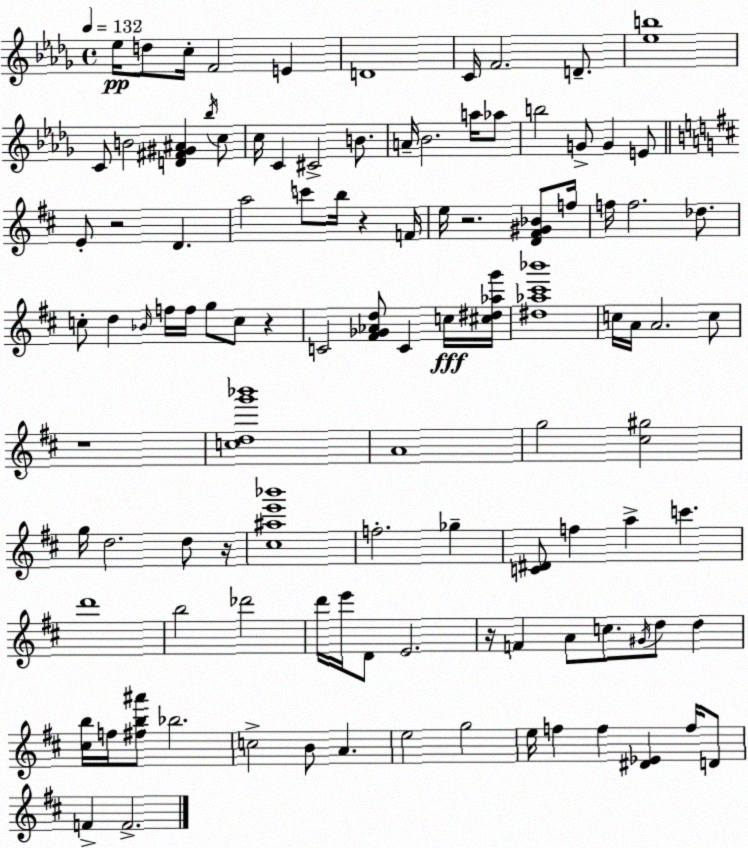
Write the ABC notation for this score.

X:1
T:
M:C
L:1/8
Q:1/4=132
K:Bbm
!pp!e/2 =d .c/2 F4 =E2 | =D8 | C/2 F6 !tenuto!=D3/2 | [e=b]8 |
C =B4 [=D^F^G^A]2 {/_b/2} c | c/2 C2 !accent!^C4 =B3/2 | !tenuto!=A/2 B6 =a/2 _a | =b4 !accent!=G =G2 =E ||
K:D
.E z4 D3 | a4 =c' b/2 z2 =F/2 | e/2 z6 [DF^G_B] =f/2 | =f/2 =f6 _d3/2 |
.=c d2 {_B/2} =f/2 =f/2 g =c z2 | =C4 [F_G_Ad] =C2 !fff!=c/2 [^c^d_a=g']/2 | [^d_ac'_b']8 | =c/2 A/2 A6 =c |
z8 | [=cdg'_b']8 | A8 | g4 [c^g]4 |
g/2 d6 d z/2 | [c^ae'_b']8 | .=f6 !tenuto!_g2 | [=C^D] =f2 !accent!a2 =c'3 |
d'8 | b4 _d'4 | d'/2 e'/2 D E6 | z/2 =F2 A =c3/2 {/^G/2} d d2 |
[cb]/2 =f/2 [^fb^a'] _b6 | !accent!=c4 B A3 | e4 g4 | e/2 =f2 =f2 [^D_E]2 =f/2 =D |
!accent!=F2 !accent!=F6 |]